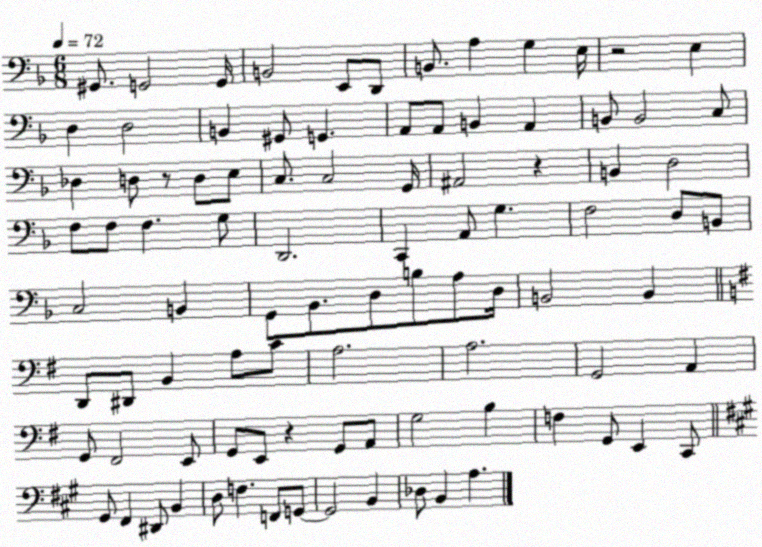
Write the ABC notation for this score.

X:1
T:
M:6/8
L:1/8
Q:1/4=72
K:F clef=bass
^G,,3/2 =G,,4 =G,,/2 | =B,,4 E,, D,, | =B,,3/2 A,2 G,2 E,/2 | z4 E,2 |
D,2 D,4 | =B,,2 ^G,, =G,,3 | A,, A,, =B,,2 A,,2 | =B,, =B,,4 C, |
_D,2 =D, z =D, E, | C,3/2 C,4 G,,/2 | ^A,,4 z2 | =B,,2 D,4 |
F, F, F,3 G, | D,,6 | C,,2 A,, G,3 | F,4 D, =B,, |
C,4 =B,,2 | G,, B,,3/2 D, =B, A, D,/2 | =B,,4 =B,,2 ||
K:G clef=bass
D,, ^D,, B,,2 A, C | A,6 | A,6 | G,,4 A,,2 |
G,, F,,4 E,, | G,, E,, z2 G,, A,, | G,4 B,2 | =F,2 G,, E,,2 C,, ||
K:A clef=bass
G,, F,,2 ^D,, B,,2 | D, =F,3 =F,, =G,,- | =G,,4 B,,2 | _D, B,,2 A,3 |]